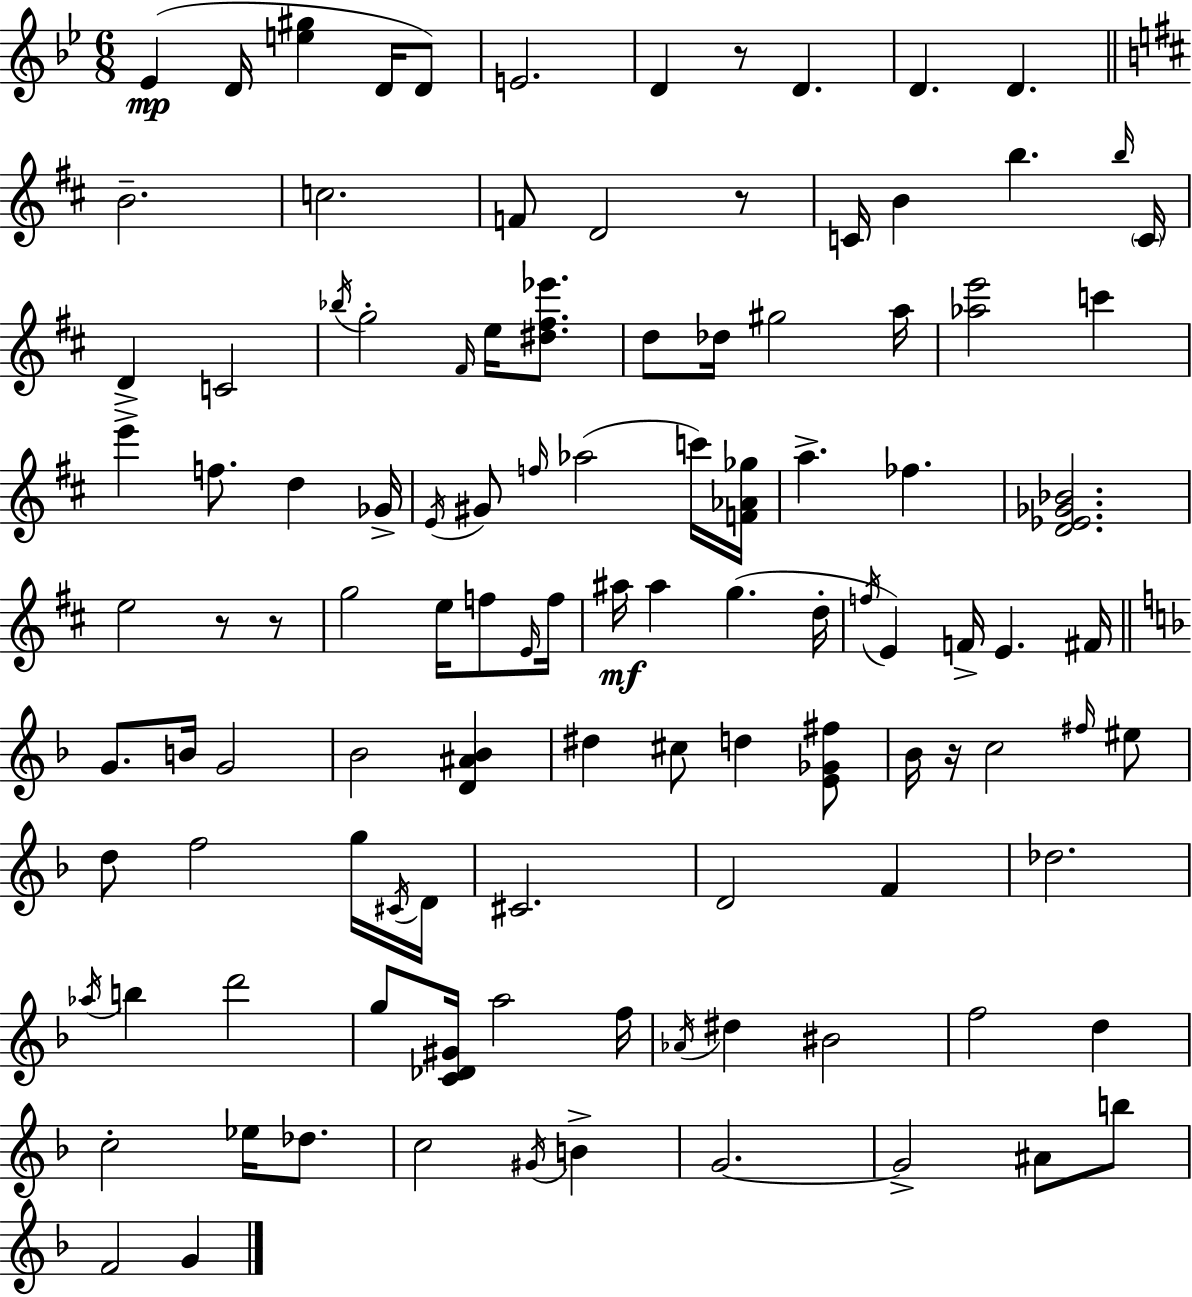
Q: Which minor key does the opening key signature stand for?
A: G minor